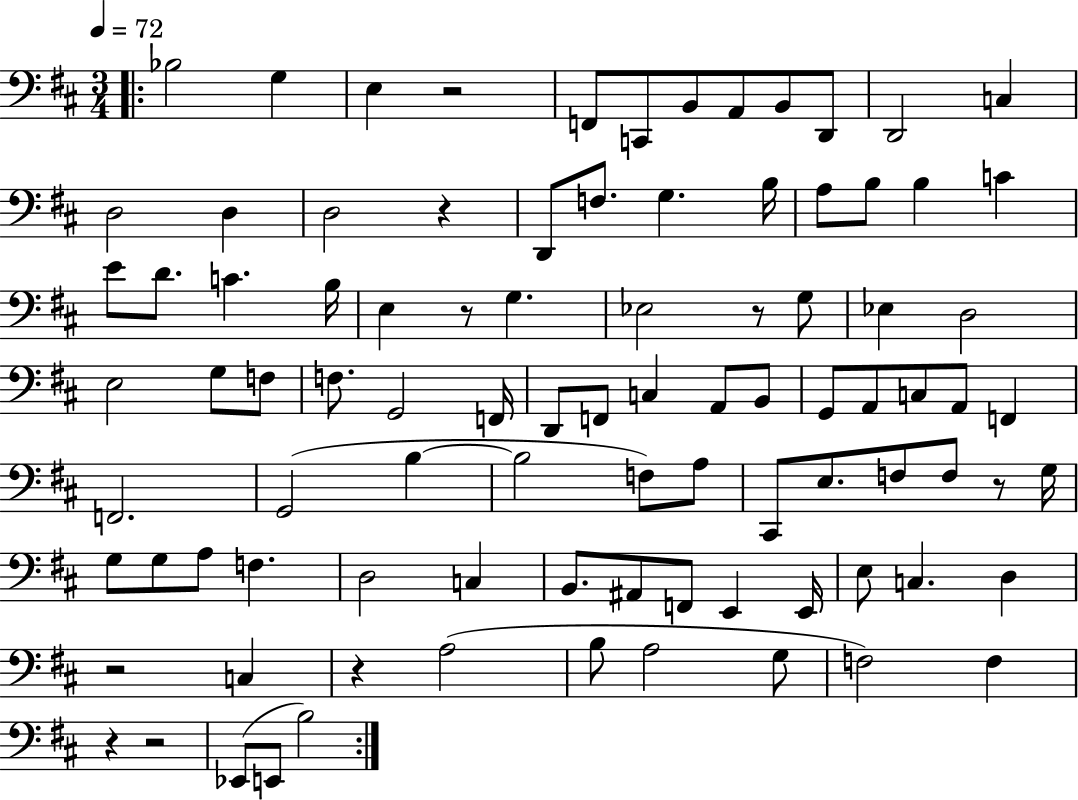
Bb3/h G3/q E3/q R/h F2/e C2/e B2/e A2/e B2/e D2/e D2/h C3/q D3/h D3/q D3/h R/q D2/e F3/e. G3/q. B3/s A3/e B3/e B3/q C4/q E4/e D4/e. C4/q. B3/s E3/q R/e G3/q. Eb3/h R/e G3/e Eb3/q D3/h E3/h G3/e F3/e F3/e. G2/h F2/s D2/e F2/e C3/q A2/e B2/e G2/e A2/e C3/e A2/e F2/q F2/h. G2/h B3/q B3/h F3/e A3/e C#2/e E3/e. F3/e F3/e R/e G3/s G3/e G3/e A3/e F3/q. D3/h C3/q B2/e. A#2/e F2/e E2/q E2/s E3/e C3/q. D3/q R/h C3/q R/q A3/h B3/e A3/h G3/e F3/h F3/q R/q R/h Eb2/e E2/e B3/h